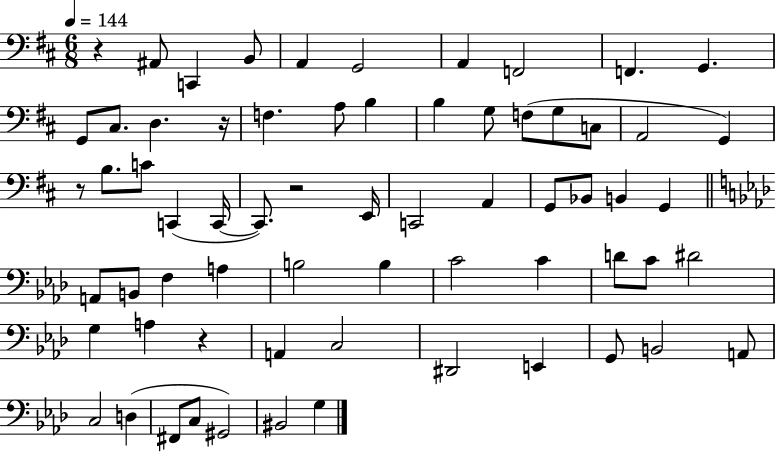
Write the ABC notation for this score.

X:1
T:
M:6/8
L:1/8
Q:1/4=144
K:D clef=bass
z2 ^A,, =C,,2 B,, | A,,2 G,,4 | A,,2 =F,,4 | =F,,3 G,,3 |
G,, C,3/2 D,3 z/2 | =F,3 A, B,2 | B,2 G, (=F, G, =C, | A,,4 G,,2) |
z B,3/2 =C (=C,,2 =C,,/2- | =C,,3/2) z4 E,,/2 | =C,,4 A,,2 | G,, _B,, =B,,2 G,,2 ||
K:Fm clef=bass
=A,, =B,, F,2 =A,2 | =B,4 =B,2 | C4 C2 | =D C ^D4 |
G,2 =A,2 z2 | =A,,2 C,4 | ^D,,4 =E,,2 | G,, =B,,4 =A,, |
C,4 (=D,2 | ^F,, C, ^G,,4) | ^B,,4 G,2 |]